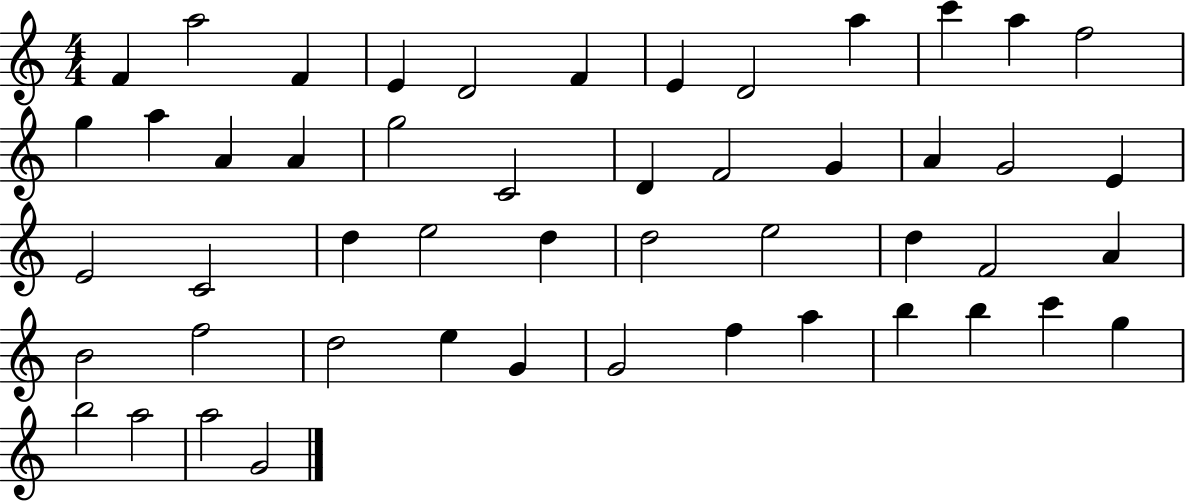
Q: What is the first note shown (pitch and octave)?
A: F4